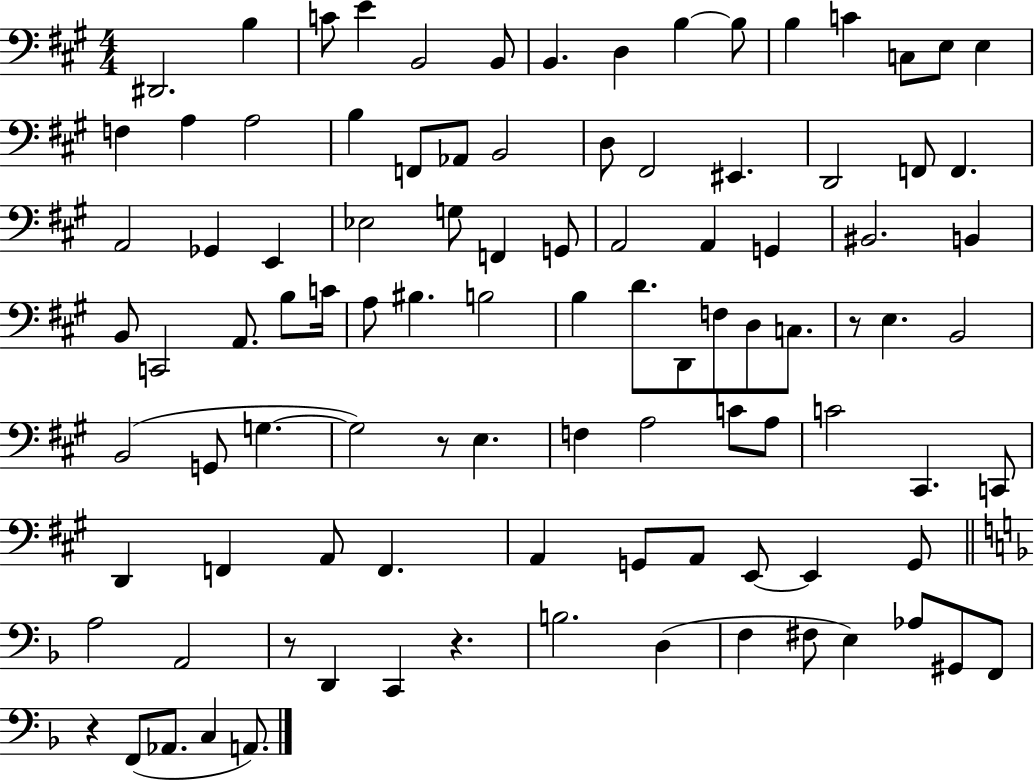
{
  \clef bass
  \numericTimeSignature
  \time 4/4
  \key a \major
  dis,2. b4 | c'8 e'4 b,2 b,8 | b,4. d4 b4~ b8 | b4 c'4 c8 e8 e4 | \break f4 a4 a2 | b4 f,8 aes,8 b,2 | d8 fis,2 eis,4. | d,2 f,8 f,4. | \break a,2 ges,4 e,4 | ees2 g8 f,4 g,8 | a,2 a,4 g,4 | bis,2. b,4 | \break b,8 c,2 a,8. b8 c'16 | a8 bis4. b2 | b4 d'8. d,8 f8 d8 c8. | r8 e4. b,2 | \break b,2( g,8 g4.~ | g2) r8 e4. | f4 a2 c'8 a8 | c'2 cis,4. c,8 | \break d,4 f,4 a,8 f,4. | a,4 g,8 a,8 e,8~ e,4 g,8 | \bar "||" \break \key f \major a2 a,2 | r8 d,4 c,4 r4. | b2. d4( | f4 fis8 e4) aes8 gis,8 f,8 | \break r4 f,8( aes,8. c4 a,8.) | \bar "|."
}